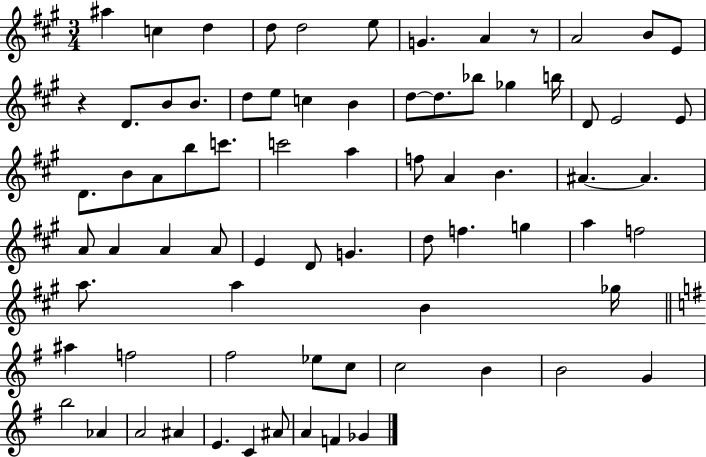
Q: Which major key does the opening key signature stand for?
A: A major